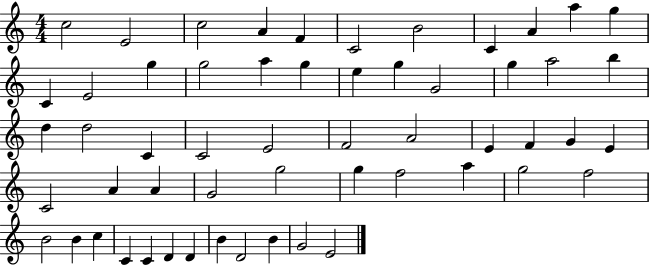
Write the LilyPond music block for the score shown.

{
  \clef treble
  \numericTimeSignature
  \time 4/4
  \key c \major
  c''2 e'2 | c''2 a'4 f'4 | c'2 b'2 | c'4 a'4 a''4 g''4 | \break c'4 e'2 g''4 | g''2 a''4 g''4 | e''4 g''4 g'2 | g''4 a''2 b''4 | \break d''4 d''2 c'4 | c'2 e'2 | f'2 a'2 | e'4 f'4 g'4 e'4 | \break c'2 a'4 a'4 | g'2 g''2 | g''4 f''2 a''4 | g''2 f''2 | \break b'2 b'4 c''4 | c'4 c'4 d'4 d'4 | b'4 d'2 b'4 | g'2 e'2 | \break \bar "|."
}